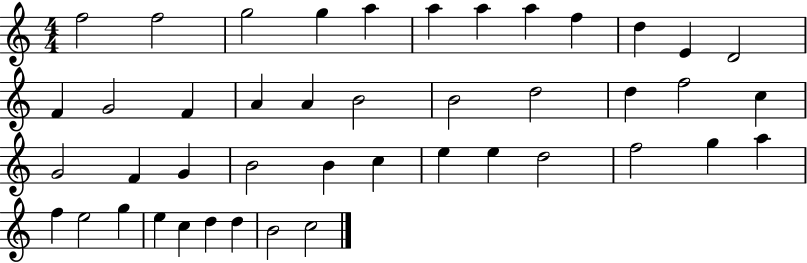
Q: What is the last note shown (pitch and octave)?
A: C5